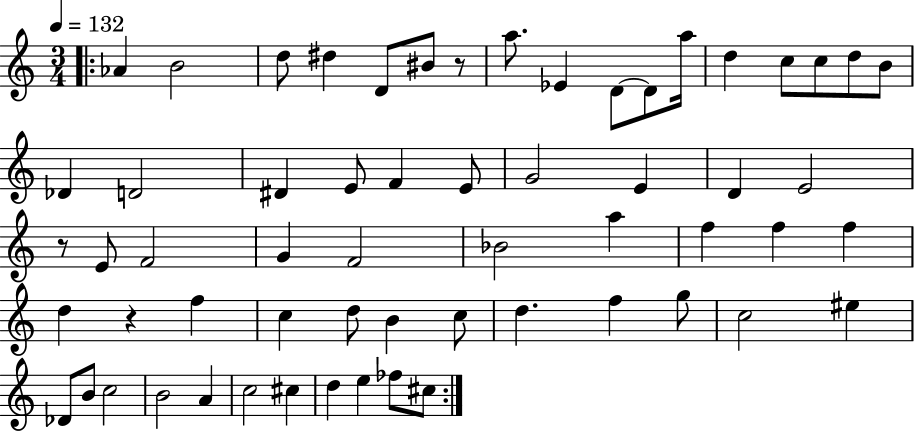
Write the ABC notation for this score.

X:1
T:
M:3/4
L:1/8
Q:1/4=132
K:C
|: _A2 B4 | d ^d2 =D ^B z | a3/2 _E2 D- D a/2 | d2 c c d B |
_D2 =D4 | ^D2 E F2 E | G4 E2 | D2 E4 |
z E F4 | G2 F4 | _B4 a2 | f2 f2 f2 |
d2 z2 f2 | c2 d B2 c | d3 f2 g | c4 ^e2 |
_D B c4 | B4 A2 | c4 ^c2 | d2 e2 _f ^c :|